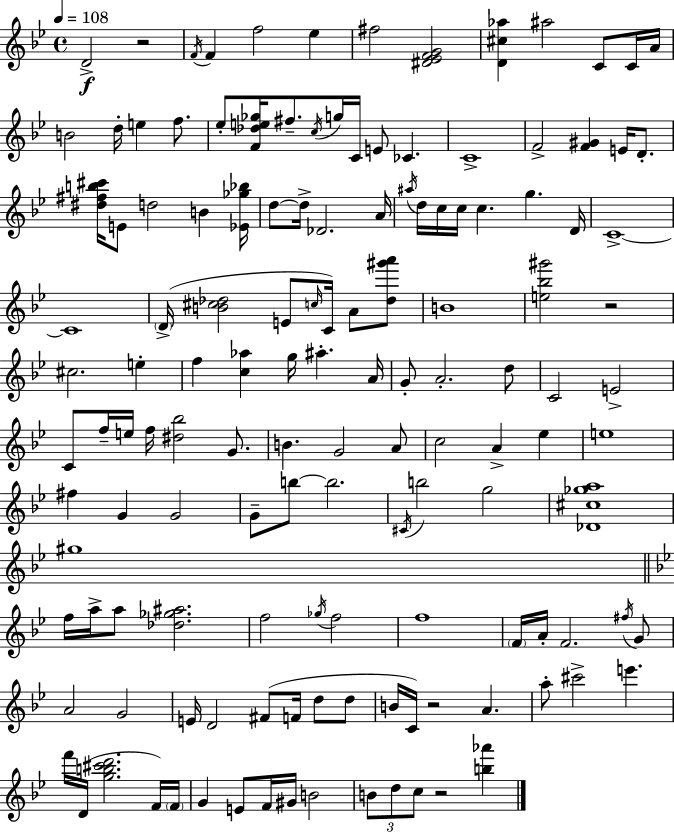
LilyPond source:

{
  \clef treble
  \time 4/4
  \defaultTimeSignature
  \key g \minor
  \tempo 4 = 108
  d'2->\f r2 | \acciaccatura { f'16 } f'4 f''2 ees''4 | fis''2 <dis' ees' f' g'>2 | <d' cis'' aes''>4 ais''2 c'8 c'16 a'16 | \break b'2 d''16-. e''4 f''8. | ees''8-. <f' des'' e'' ges''>16 fis''8.-- \acciaccatura { c''16 } g''16 c'16 e'8 ces'4. | c'1-> | f'2-> <f' gis'>4 e'16 d'8.-. | \break <dis'' fis'' b'' cis'''>16 e'8 d''2 b'4 <ees' ges'' bes''>16 | d''8~ d''16-> des'2. a'16 | \acciaccatura { ais''16 } d''16 c''16 c''16 c''4. g''4. d'16 | c'1->~ | \break c'1 | \parenthesize d'16->( <b' cis'' des''>2 e'8 \grace { c''16 }) c'16 a'8 <des'' gis''' a'''>8 | b'1 | <e'' bes'' gis'''>2 r2 | \break cis''2. e''4-. | f''4 <c'' aes''>4 g''16 ais''4.-. a'16 | g'8-. a'2.-. d''8 | c'2 e'2-> | \break c'8 f''16-- e''16 f''16 <dis'' bes''>2 g'8. | b'4. g'2 a'8 | c''2 a'4-> ees''4 | e''1 | \break fis''4 g'4 g'2 | g'8-- b''8~ b''2. | \acciaccatura { cis'16 } b''2 g''2 | <des' cis'' ges'' a''>1 | \break gis''1 | \bar "||" \break \key bes \major f''16 a''16-> a''8 <des'' ges'' ais''>2. | f''2 \acciaccatura { ges''16 } f''2 | f''1 | \parenthesize f'16 a'16-. f'2. \acciaccatura { fis''16 } g'8 | \break a'2 g'2 | e'16 d'2 fis'8( f'16 d''8 d''8 | b'16 c'16) r2 a'4. | a''8-. cis'''2-> e'''4. | \break f'''16 d'16( <g'' b'' cis''' d'''>2. f'16) \parenthesize f'16 | g'4 e'8 f'16 gis'16 b'2 | \tuplet 3/2 { b'8 d''8 c''8 } r2 <b'' aes'''>4 | \bar "|."
}